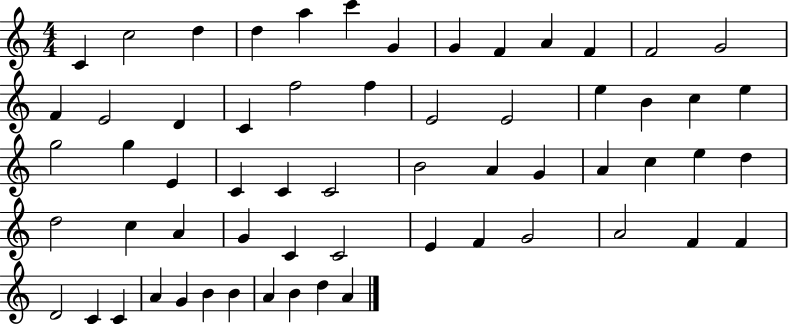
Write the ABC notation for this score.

X:1
T:
M:4/4
L:1/8
K:C
C2 c4 d2 | d2 a2 c'2 G2 | G2 F2 A2 F2 | F4 G4 |
F2 E4 D2 | C2 f4 f2 | E4 E4 | e2 B2 c2 e2 |
g4 g2 E2 | C2 C2 C4 | B4 A2 G2 | A2 c2 e2 d2 |
d4 c2 A2 | G2 C2 C4 | E2 F2 G4 | A4 F2 F2 |
D4 C2 C2 | A2 G2 B2 B2 | A2 B2 d2 A2 |]